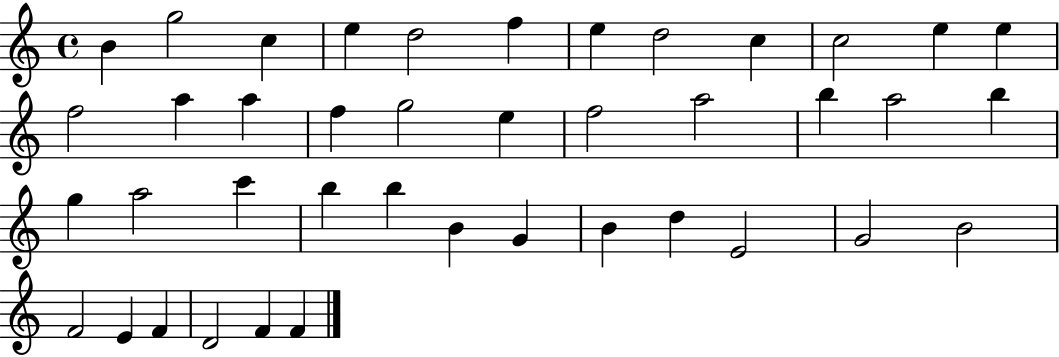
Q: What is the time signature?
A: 4/4